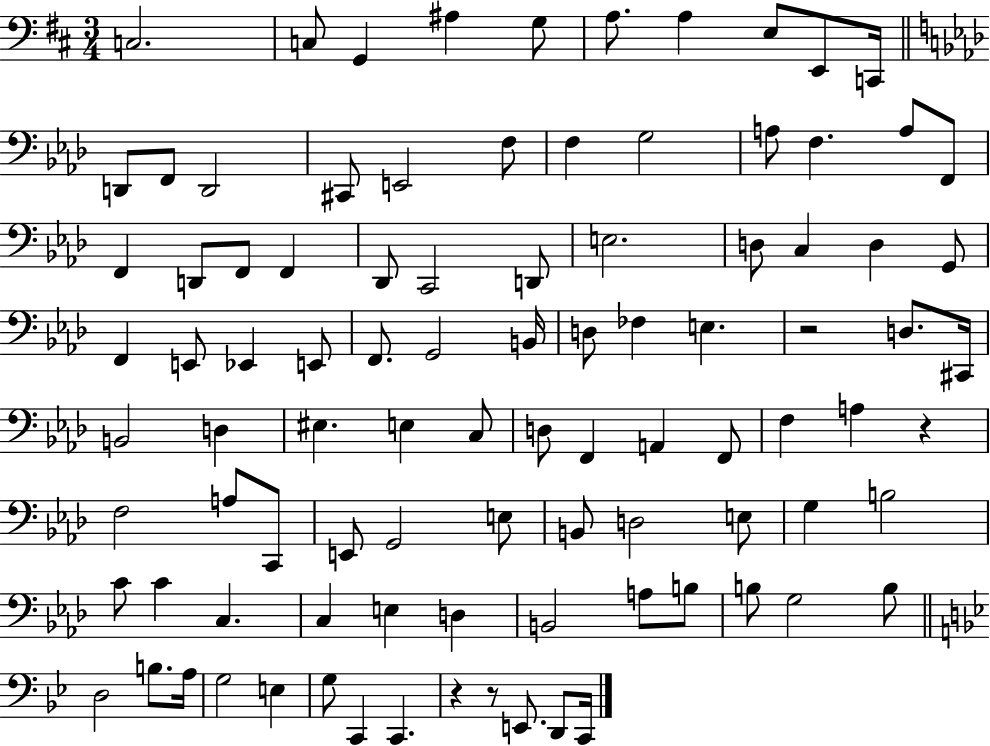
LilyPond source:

{
  \clef bass
  \numericTimeSignature
  \time 3/4
  \key d \major
  c2. | c8 g,4 ais4 g8 | a8. a4 e8 e,8 c,16 | \bar "||" \break \key f \minor d,8 f,8 d,2 | cis,8 e,2 f8 | f4 g2 | a8 f4. a8 f,8 | \break f,4 d,8 f,8 f,4 | des,8 c,2 d,8 | e2. | d8 c4 d4 g,8 | \break f,4 e,8 ees,4 e,8 | f,8. g,2 b,16 | d8 fes4 e4. | r2 d8. cis,16 | \break b,2 d4 | eis4. e4 c8 | d8 f,4 a,4 f,8 | f4 a4 r4 | \break f2 a8 c,8 | e,8 g,2 e8 | b,8 d2 e8 | g4 b2 | \break c'8 c'4 c4. | c4 e4 d4 | b,2 a8 b8 | b8 g2 b8 | \break \bar "||" \break \key bes \major d2 b8. a16 | g2 e4 | g8 c,4 c,4. | r4 r8 e,8. d,8 c,16 | \break \bar "|."
}